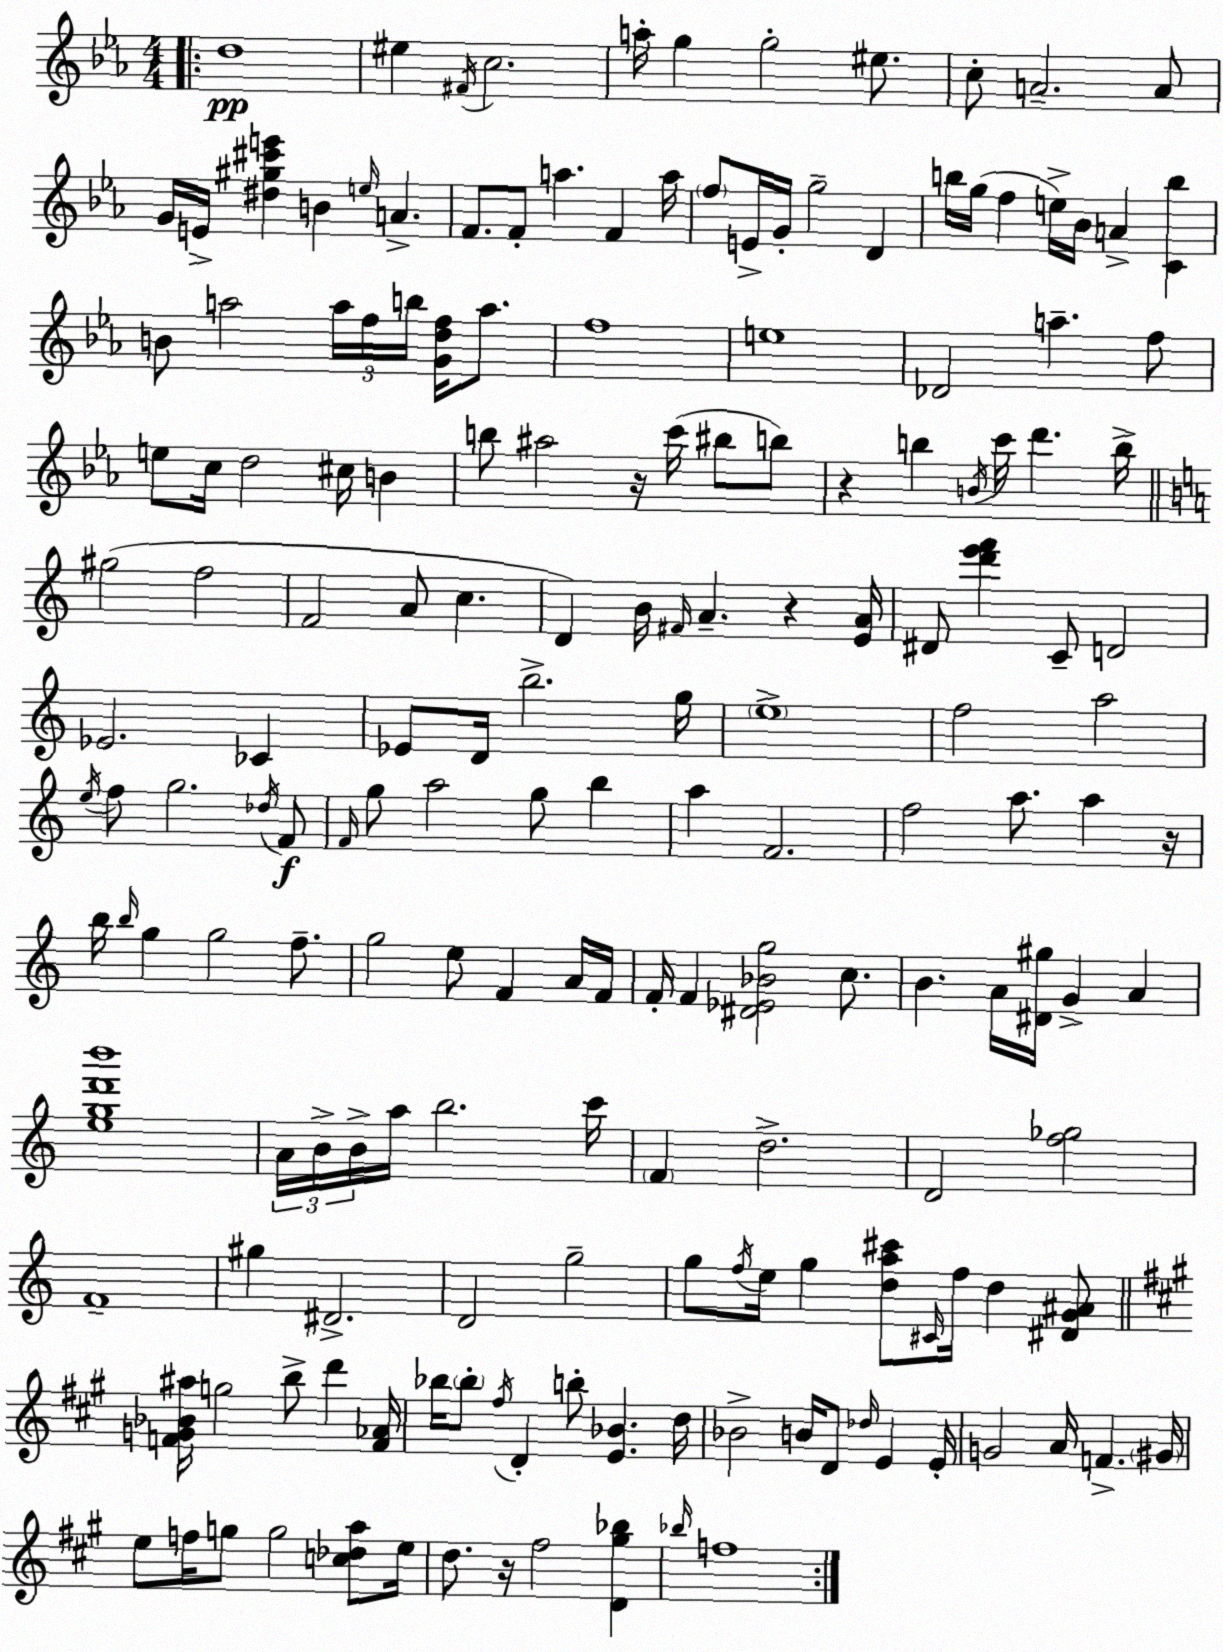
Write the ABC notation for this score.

X:1
T:
M:4/4
L:1/8
K:Eb
|: !pp!d8 | ^e2 {/^F/2} c6 | .=a/2 g2 .g4 ^e3/2 | .c !tenuto!=A6 =A |
G/2 !accent!=E/2 [^d^g^c'=e']2 =B2 {=e/2} !accent!=A3 | F3/2 .F =a3 F2 =a/2 | f !accent!=E/2 .G/2 !tenuto!g4 D2 | =b/2 (g/2 f2 !accent!=e/2) _B/2 !accent!=A2 [C=b]2 |
=B =a4 (3=a/2 f/2 =b/2 [Gdf]/2 =a3/2 | f8 | =e8 | _D4 !tenuto!=a3 f |
=e c/2 d4 ^c/2 =B2 | =b ^a4 z/2 (c'/2 ^b =b) | z2 =b2 {/=B/2} c'/2 d'3 !accent!=b/2 ||
K:Am
(^g4 f4 | F4 A c3 | D2) B/2 {^F/2} !tenuto!A3 z2 [EA]/2 | ^D [=d'e'f']2 !tenuto!C =D4 |
_E6 _C2 | _E D/2 !accent!b6 g/2 | !accent!e8 | f4 a4 |
{/e/2} f g6 {/_d/2} !f!F | {F/2} g a4 g b2 | a2 F6 | f4 a3/2 a2 z/2 |
b/2 {b/2} g2 g4 !tenuto!f3/2 | g4 e F2 A/2 F/2 | .F/2 F2 [^D_E_Bg]4 c3/2 | B3 A/2 [^D^g]/2 !accent!=G2 A2 |
[egd'b']8 | (3A/2 !accent!B/2 !accent!B/2 a/2 b6 c'/2 | F2 !accent!d6 | D4 [f_g]4 |
!tenuto!F8 | ^g2 !accent!^D6 | D4 !tenuto!g4 | g {/f/2} e/2 g2 [da^c'] {^C/2} f/2 d2 [^DG^A] ||
K:A
[=F=G_B^a]/2 =g4 !accent!=b d'2 [=F_A]/2 | _b/2 ._b {/f/2} .D2 .=b [E_B]3 d/2 | !accent!_B4 =B/2 D {_d/2} E2 .E/2 | =G4 A/2 !accent!=F3 ^G/2 |
e =f/2 =g =g4 [=c_da] e/2 | d3/2 z/2 f4 [Dg_b]2 | {_b/2} =f8 :|